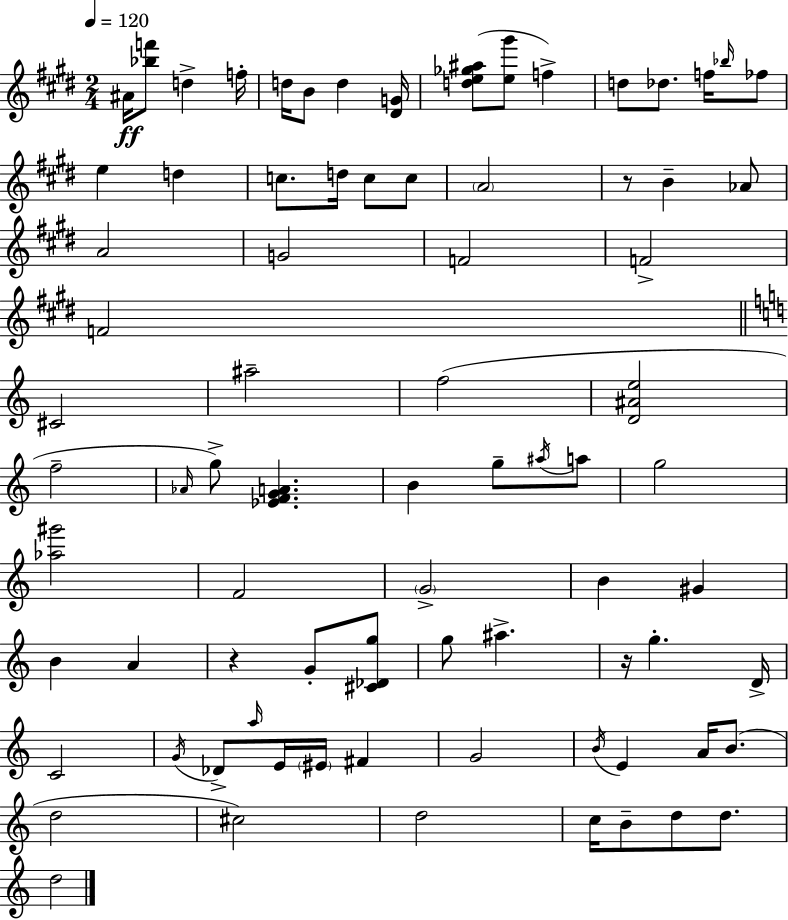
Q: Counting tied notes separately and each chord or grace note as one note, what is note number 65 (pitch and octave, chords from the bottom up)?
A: B4